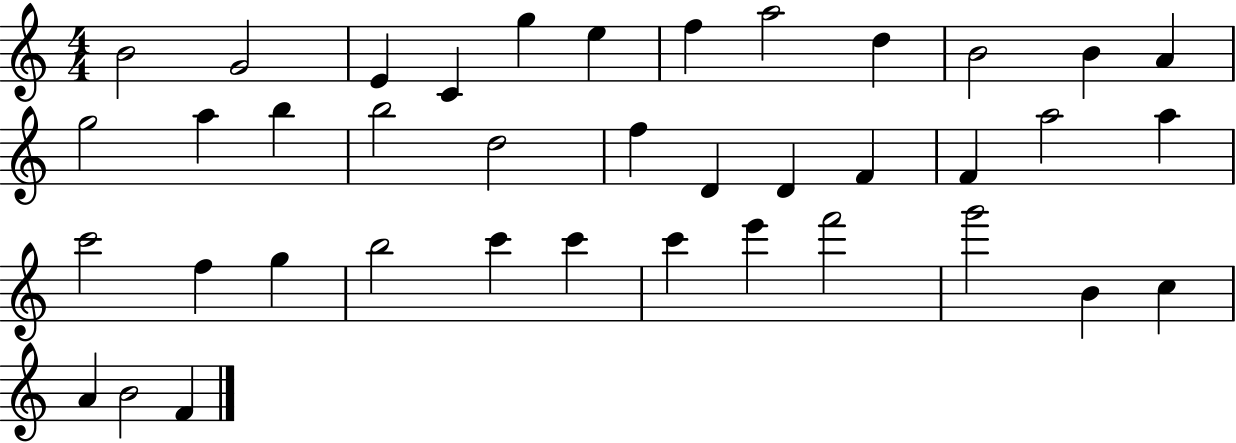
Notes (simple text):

B4/h G4/h E4/q C4/q G5/q E5/q F5/q A5/h D5/q B4/h B4/q A4/q G5/h A5/q B5/q B5/h D5/h F5/q D4/q D4/q F4/q F4/q A5/h A5/q C6/h F5/q G5/q B5/h C6/q C6/q C6/q E6/q F6/h G6/h B4/q C5/q A4/q B4/h F4/q